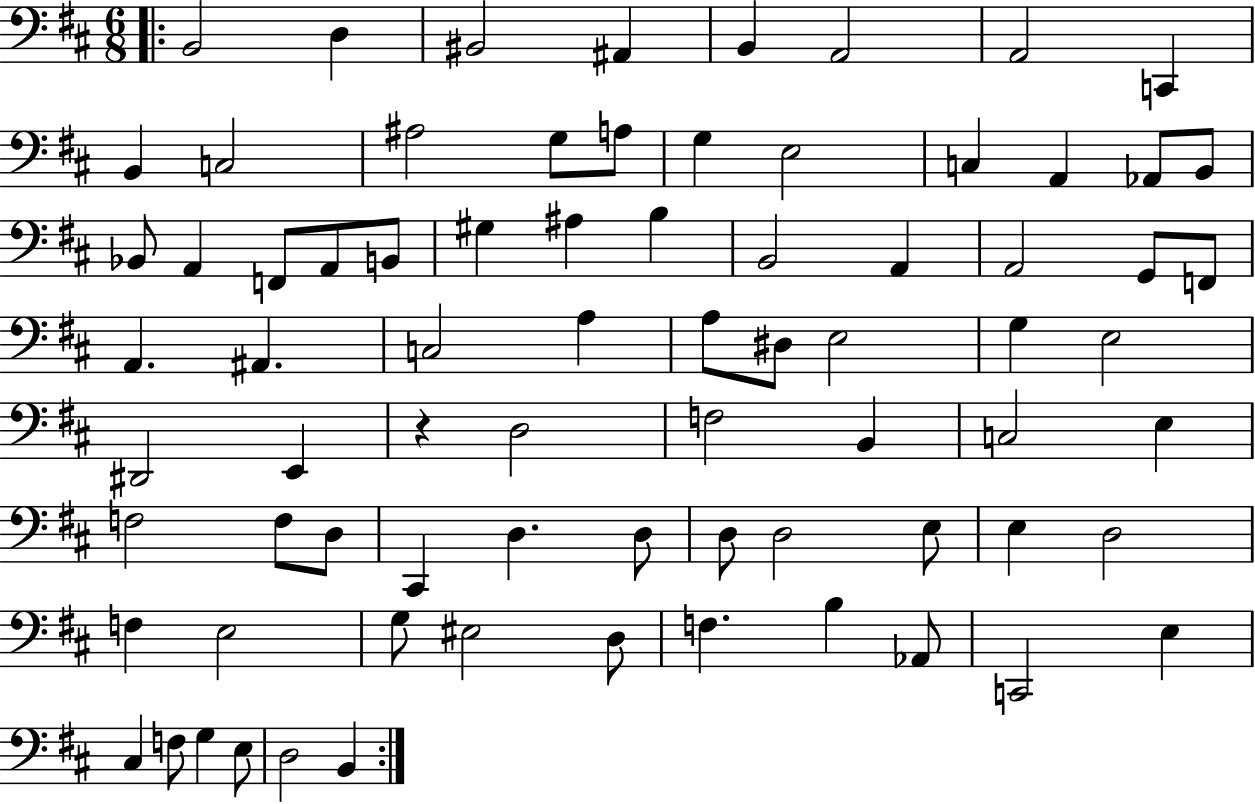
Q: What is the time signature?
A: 6/8